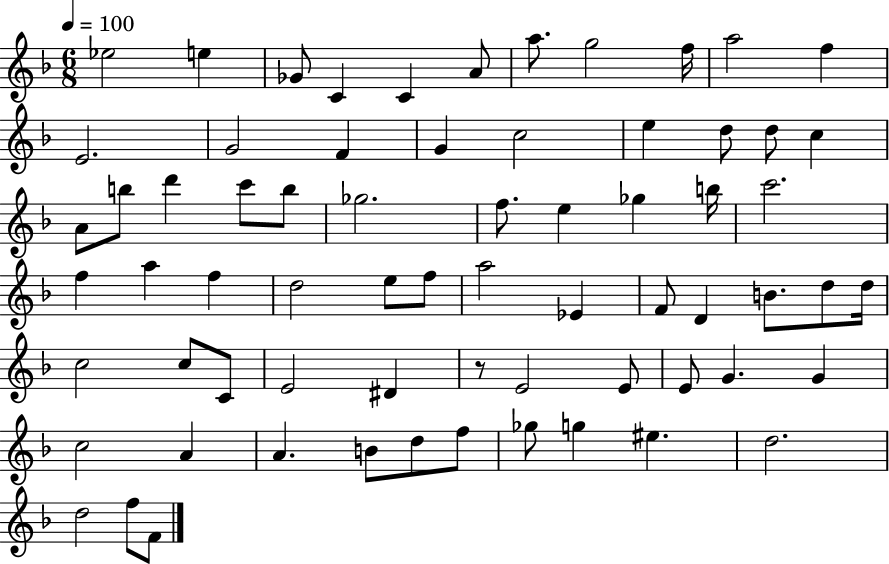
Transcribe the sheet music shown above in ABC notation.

X:1
T:
M:6/8
L:1/8
Q:1/4=100
K:F
_e4 =e2 | _G C2 C2 A | a3/2 g4 f/2 | a4 f2 |
E6 | G4 F2 | G2 c4 | e2 d d c2 |
A =b d'2 c' =b | _g6 | f3/2 e2 _g2 =b/2 | c'6 |
f2 a2 f2 | d4 e f | a4 _E2 | F D2 =B3/2 d d/2 |
c4 c C | E4 ^D2 | z E4 E | E G3 G2 |
c4 A2 | A3 =B d f | _g =g2 ^e3 | d6 |
d4 f F |]